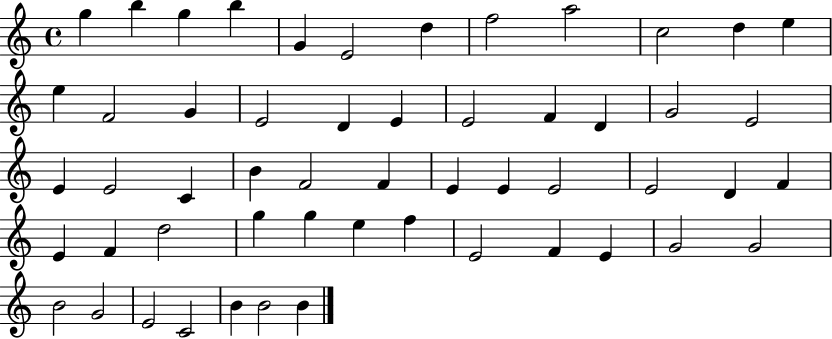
{
  \clef treble
  \time 4/4
  \defaultTimeSignature
  \key c \major
  g''4 b''4 g''4 b''4 | g'4 e'2 d''4 | f''2 a''2 | c''2 d''4 e''4 | \break e''4 f'2 g'4 | e'2 d'4 e'4 | e'2 f'4 d'4 | g'2 e'2 | \break e'4 e'2 c'4 | b'4 f'2 f'4 | e'4 e'4 e'2 | e'2 d'4 f'4 | \break e'4 f'4 d''2 | g''4 g''4 e''4 f''4 | e'2 f'4 e'4 | g'2 g'2 | \break b'2 g'2 | e'2 c'2 | b'4 b'2 b'4 | \bar "|."
}